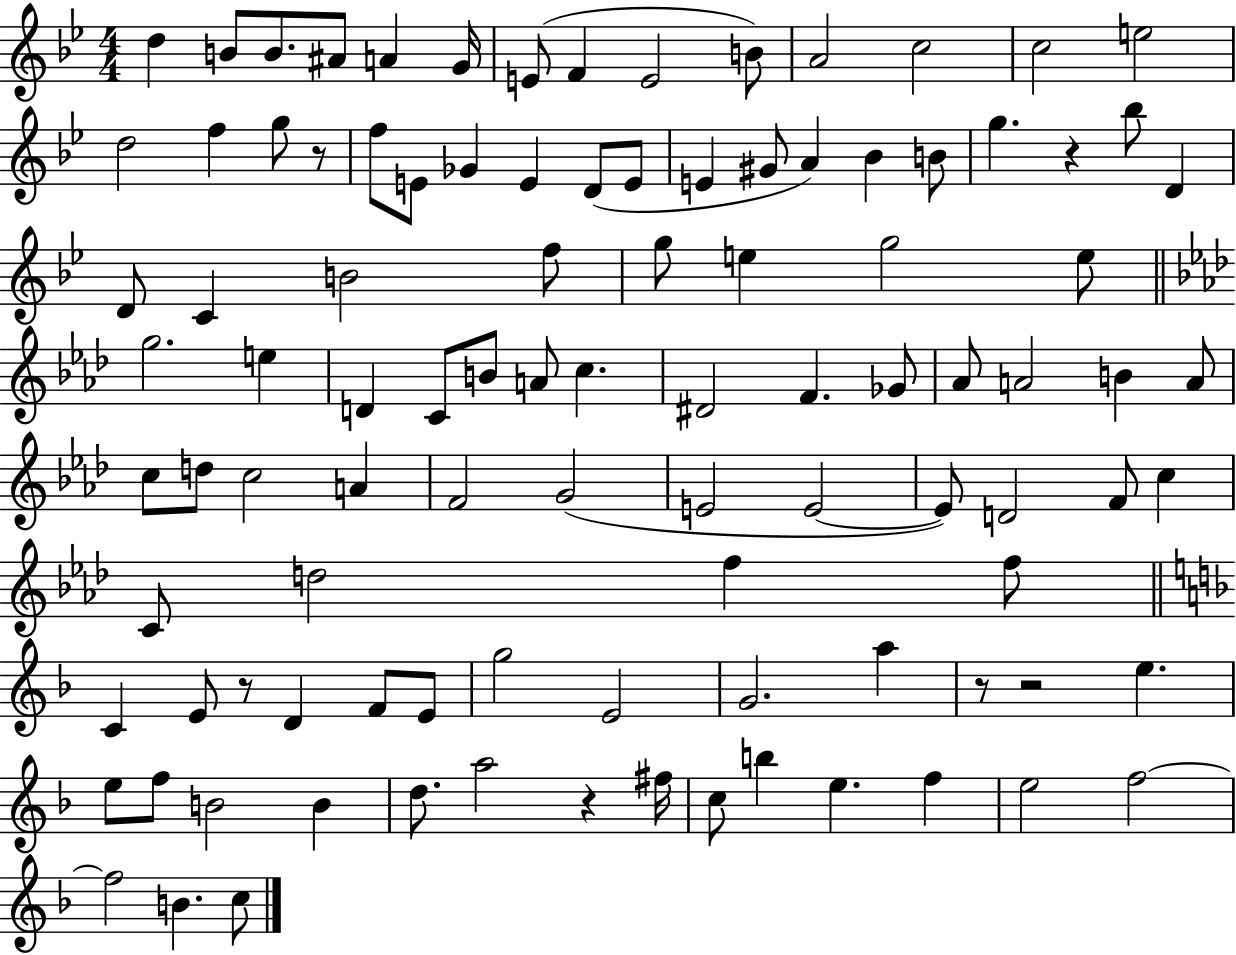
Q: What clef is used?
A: treble